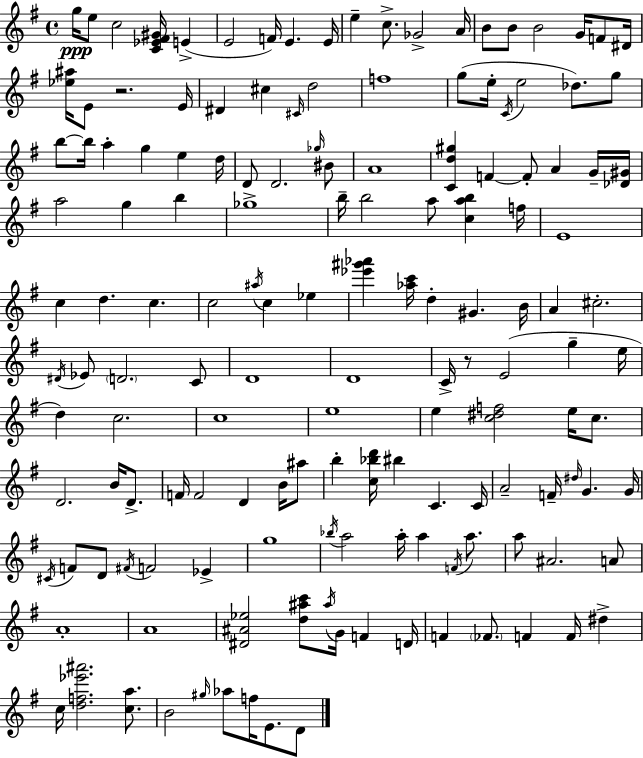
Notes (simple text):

G5/s E5/e C5/h [C4,Eb4,F#4,G#4]/s E4/q E4/h F4/s E4/q. E4/s E5/q C5/e. Gb4/h A4/s B4/e B4/e B4/h G4/s F4/e D#4/s [Eb5,A#5]/s E4/e R/h. E4/s D#4/q C#5/q {C#4/s} D5/h F5/w G5/e E5/s {C4/s} E5/h Db5/e. G5/e B5/e B5/s A5/q G5/q E5/q D5/s D4/e D4/h. {Gb5/s} B#4/e A4/w [C4,D5,G#5]/q F4/q F4/e A4/q G4/s [Db4,G#4]/s A5/h G5/q B5/q Gb5/w B5/s B5/h A5/e [C5,A5,B5]/q F5/s E4/w C5/q D5/q. C5/q. C5/h {A#5/s} C5/q Eb5/q [Eb6,G#6,Ab6]/q [Ab5,C6]/s D5/q G#4/q. B4/s A4/q C#5/h. {D#4/s} Eb4/e D4/h. C4/e D4/w D4/w C4/s R/e E4/h G5/q E5/s D5/q C5/h. C5/w E5/w E5/q [C5,D#5,F5]/h E5/s C5/e. D4/h. B4/s D4/e. F4/s F4/h D4/q B4/s A#5/e B5/q [C5,Bb5,D6]/s B#5/q C4/q. C4/s A4/h F4/s {D#5/s} G4/q. G4/s {C#4/s} F4/e D4/e {F#4/s} F4/h Eb4/q G5/w {Bb5/s} A5/h A5/s A5/q {F4/s} A5/e. A5/e A#4/h. A4/e A4/w A4/w [D#4,A#4,Eb5]/h [D5,A#5,C6]/e {A#5/s} G4/s F4/q D4/s F4/q Fb4/e. F4/q F4/s D#5/q C5/s [D5,F5,Eb6,A#6]/h. [C5,A5]/e. B4/h {G#5/s} Ab5/e F5/s E4/e. D4/e